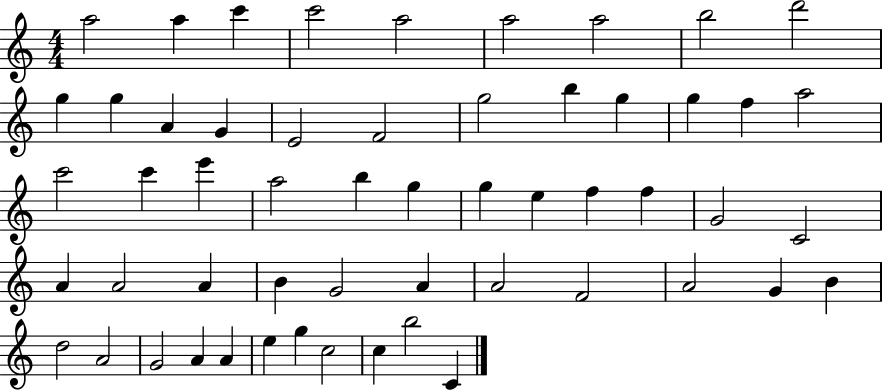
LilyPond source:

{
  \clef treble
  \numericTimeSignature
  \time 4/4
  \key c \major
  a''2 a''4 c'''4 | c'''2 a''2 | a''2 a''2 | b''2 d'''2 | \break g''4 g''4 a'4 g'4 | e'2 f'2 | g''2 b''4 g''4 | g''4 f''4 a''2 | \break c'''2 c'''4 e'''4 | a''2 b''4 g''4 | g''4 e''4 f''4 f''4 | g'2 c'2 | \break a'4 a'2 a'4 | b'4 g'2 a'4 | a'2 f'2 | a'2 g'4 b'4 | \break d''2 a'2 | g'2 a'4 a'4 | e''4 g''4 c''2 | c''4 b''2 c'4 | \break \bar "|."
}